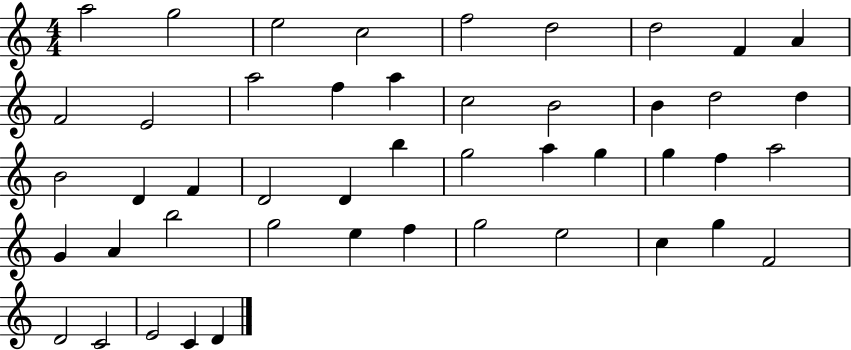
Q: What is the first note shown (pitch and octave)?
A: A5